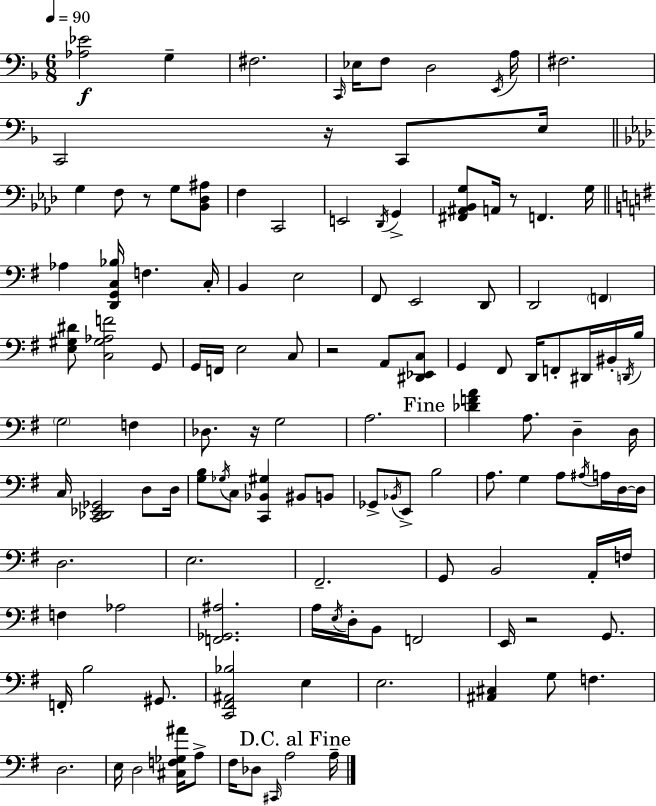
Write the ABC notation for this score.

X:1
T:
M:6/8
L:1/8
Q:1/4=90
K:Dm clef=bass
!f![_A,_E]4 !tenuto!G,2 | ^F,6 | {C,,/2} _E,/2 F, D,4 {/=E,,/2} A,/2 | ^F,6 |
C,,4 z/2 C,, E,/2 ||
K:Ab clef=bass
G,2 F, z G, [B,,D,^A,] | F,2 C,,4 | =E,,4 {/D,,/2} !accent!G,,2 | [^F,,^A,,B,,G,] =A,,/2 z =F,,3 G,/2 ||
K:G clef=bass
_A,2 [D,,G,,C,_B,]/2 =F,3 .C,/2 | B,,2 E,4 | F,, E,,4 D,, | D,,4 =F,,2 |
[E,^G,^D] [C,^G,_A,=F]4 =G,, | G,,/2 =F,,/2 E,4 C, | z4 A,, [^D,,_E,,C,] | G,,2 F,, D,,/2 .=F,, ^D,,/2 .^B,,/2 {/=D,,/2} =B,/2 |
G,4 =F,2 | _D,3/2 z/2 G,4 | A,6 "^Fine"| [_D=FA]2 A,3/2 !tenuto!=D,2 =D,/2 |
C,/2 [C,,_D,,_E,,_G,,]4 =D, =D,/2 | [G,B,] {/_G,/2} C, [C,,_B,,^G,]2 ^B,, =B,, | !accent!_G,, {/_B,,/2} !accent!E,, =B,4 | A,3/2 G,2 A, {/^A,/2} =A,/2 D,/2- D,/2 |
D,6 | E,6 | !tenuto!F,,6 | G,, B,,4 .A,,/2 =F,/2 |
=F,2 _A,4 | [=F,,_G,,^A,]6 | A,/2 {/E,/2} .D,/2 B,, =F,,4 | E,,/2 z4 G,,3/2 |
.=F,,/2 B,4 ^G,,3/2 | [C,,F,,^A,,_B,]4 E,2 | E,6 | [^A,,^C,]2 G, =F,3 |
D,6 | E,/2 D,4 [^C,=F,_G,^A]/2 !accent!=A, | F,/2 _D, {^C,,/2} A,4 !tenuto!A,/2 "^D.C. al Fine"|]